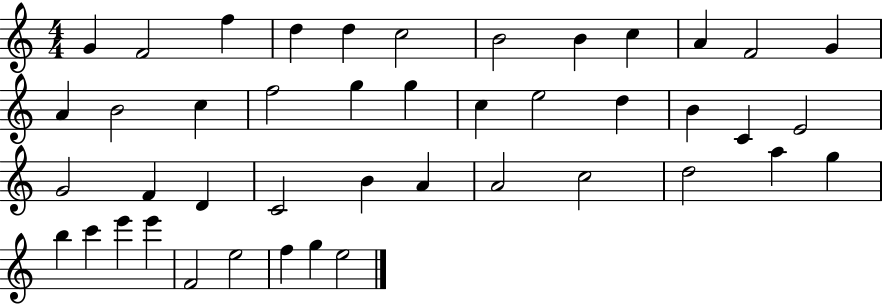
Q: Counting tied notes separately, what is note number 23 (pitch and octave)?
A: C4